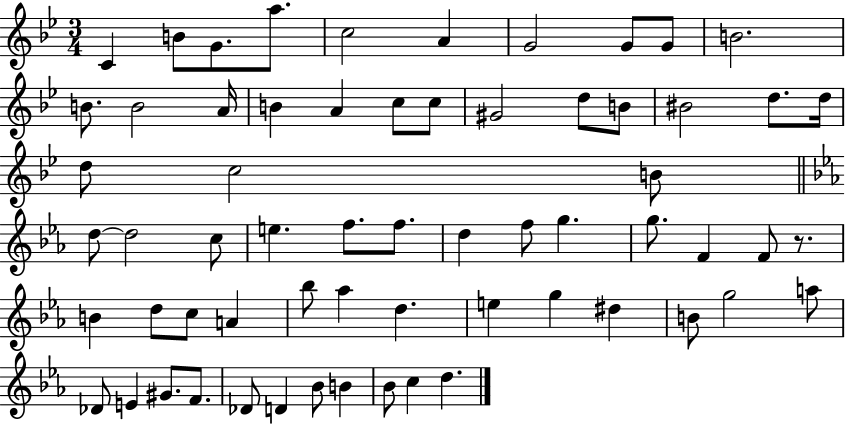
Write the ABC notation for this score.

X:1
T:
M:3/4
L:1/8
K:Bb
C2 =B G3/2 a3/2 | c4 A2 | G4 G G | =B6 |
=B3/2 =B4 A/2 | =B2 A2 c c | ^G4 d =B | ^B4 d3/2 d/2 |
d c4 =B ||
K:Cm
d- d4 c | =e3 f3/2 f3/2 | d2 f g3 | g3/2 F2 F z3/2 |
=B2 d c =A2 | b a2 d3 | =e2 g2 ^d2 | =B g4 =a |
_D =E2 ^G3/2 F3/2 | _D =D2 B =B2 | B c2 d3 |]